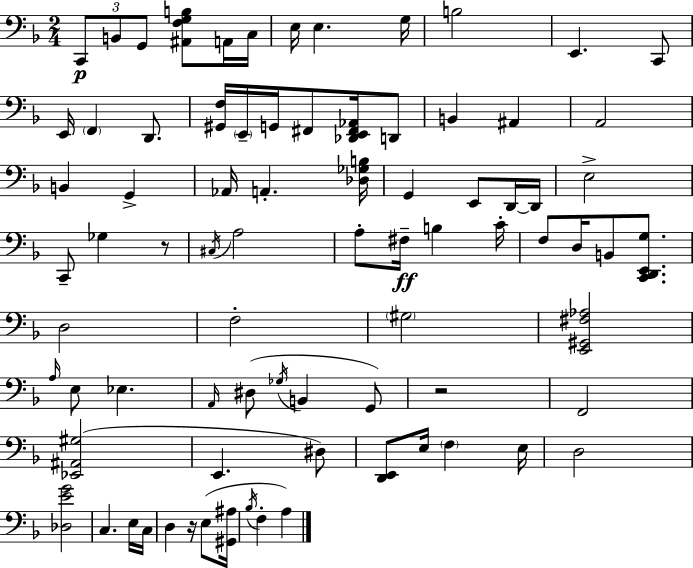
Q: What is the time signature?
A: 2/4